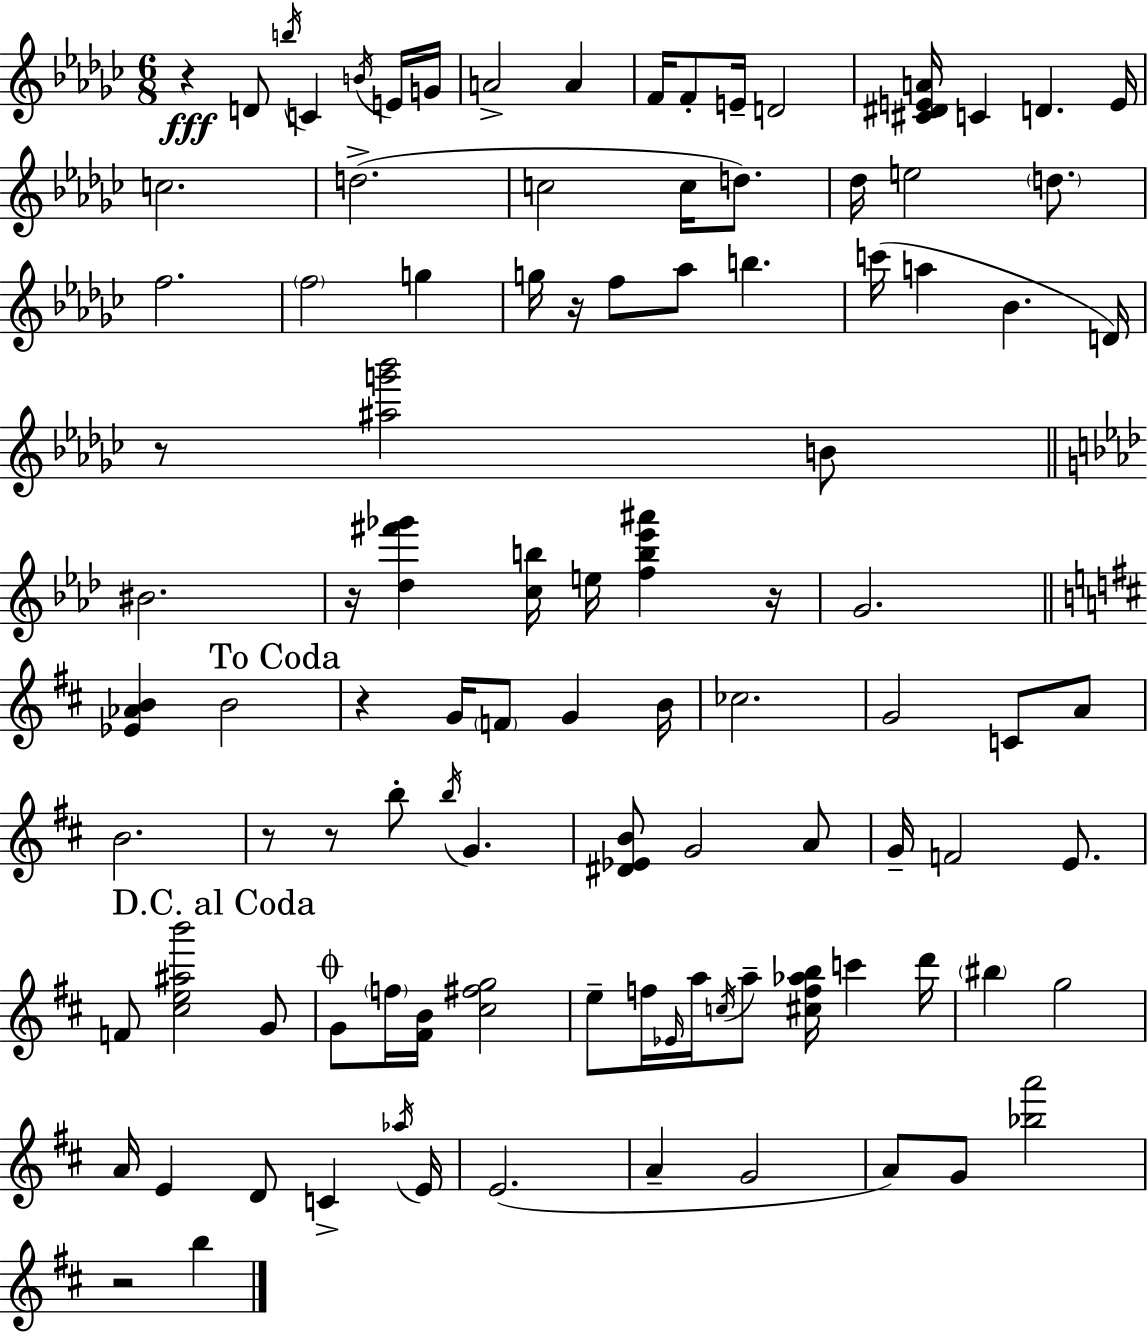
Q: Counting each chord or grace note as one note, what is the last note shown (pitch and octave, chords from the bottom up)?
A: B5